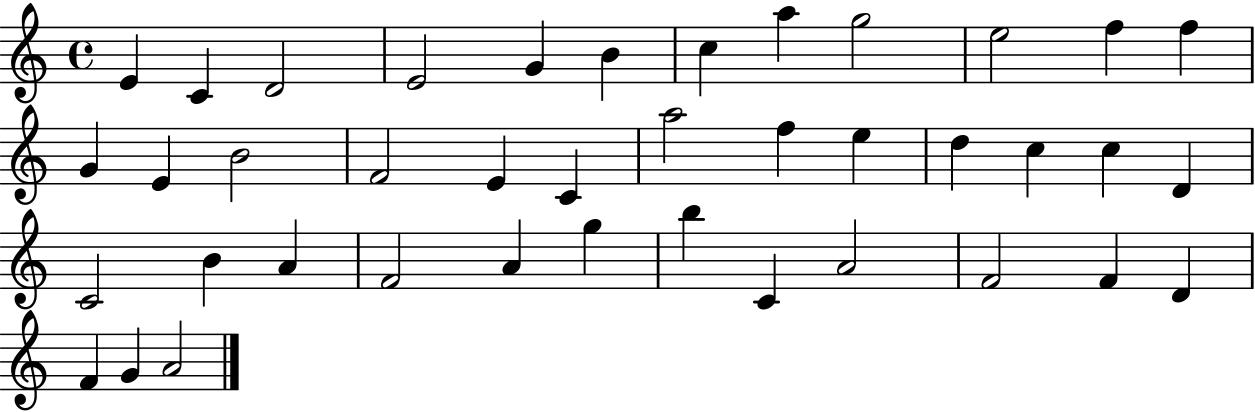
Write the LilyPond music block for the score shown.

{
  \clef treble
  \time 4/4
  \defaultTimeSignature
  \key c \major
  e'4 c'4 d'2 | e'2 g'4 b'4 | c''4 a''4 g''2 | e''2 f''4 f''4 | \break g'4 e'4 b'2 | f'2 e'4 c'4 | a''2 f''4 e''4 | d''4 c''4 c''4 d'4 | \break c'2 b'4 a'4 | f'2 a'4 g''4 | b''4 c'4 a'2 | f'2 f'4 d'4 | \break f'4 g'4 a'2 | \bar "|."
}